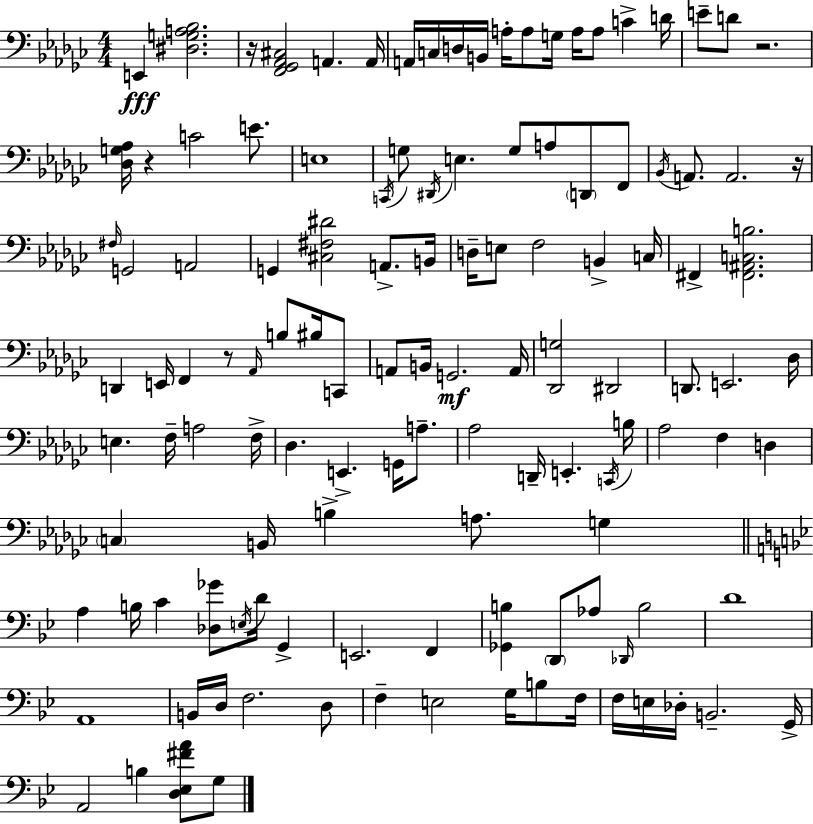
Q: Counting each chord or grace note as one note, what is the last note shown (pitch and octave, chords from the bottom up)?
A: G3